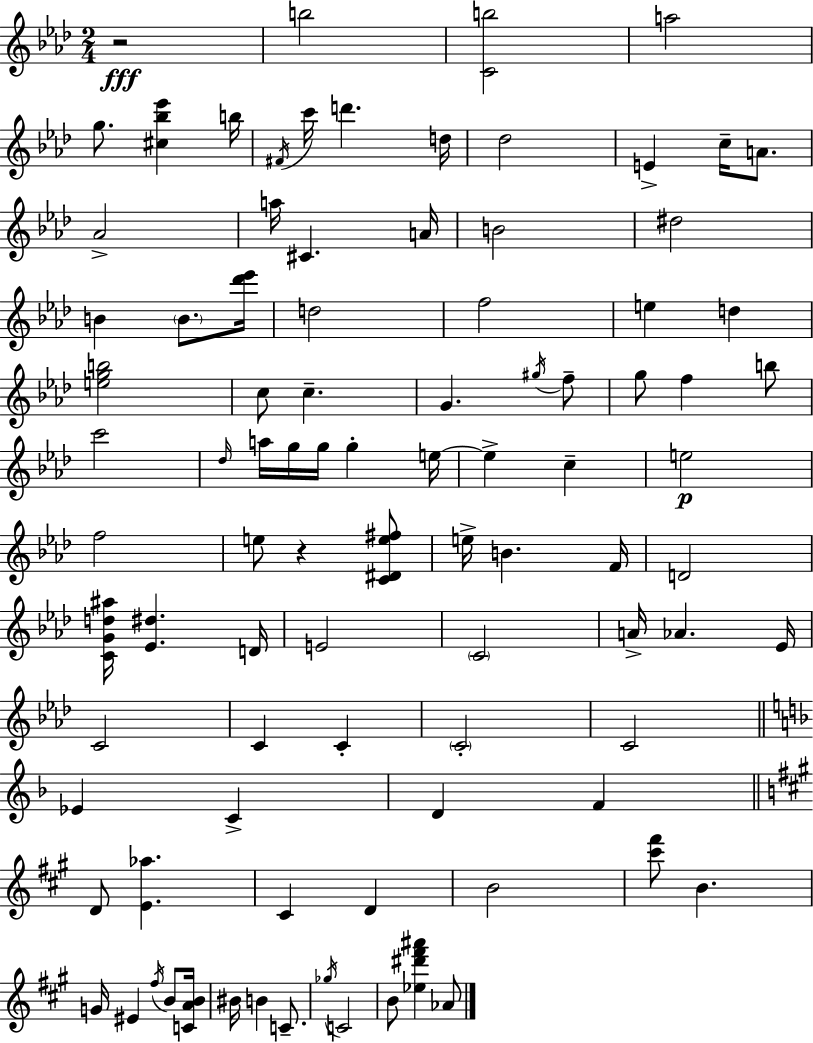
R/h B5/h [C4,B5]/h A5/h G5/e. [C#5,Bb5,Eb6]/q B5/s {F#4/s} C6/s D6/q. D5/s Db5/h E4/q C5/s A4/e. Ab4/h A5/s C#4/q. A4/s B4/h D#5/h B4/q B4/e. [Db6,Eb6]/s D5/h F5/h E5/q D5/q [E5,G5,B5]/h C5/e C5/q. G4/q. {G#5/s} F5/e G5/e F5/q B5/e C6/h {Db5/s} A5/s G5/s G5/s G5/q E5/s E5/q C5/q E5/h F5/h E5/e R/q [C4,D#4,E5,F#5]/e E5/s B4/q. F4/s D4/h [C4,G4,D5,A#5]/s [Eb4,D#5]/q. D4/s E4/h C4/h A4/s Ab4/q. Eb4/s C4/h C4/q C4/q C4/h C4/h Eb4/q C4/q D4/q F4/q D4/e [E4,Ab5]/q. C#4/q D4/q B4/h [C#6,F#6]/e B4/q. G4/s E#4/q {F#5/s} B4/e [C4,A4,B4]/s B#4/s B4/q C4/e. {Gb5/s} C4/h B4/e [Eb5,D#6,F#6,A#6]/q Ab4/e